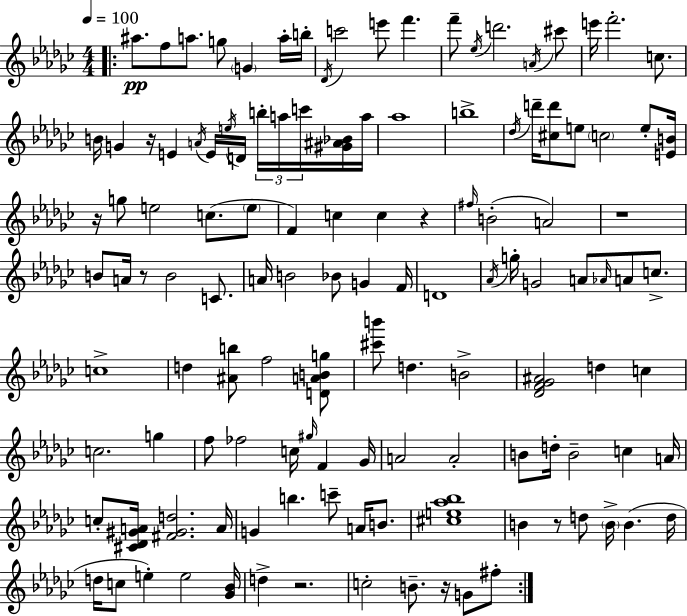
X:1
T:
M:4/4
L:1/8
Q:1/4=100
K:Ebm
|: !pp!^a3/2 f =a3/2 =g =G2 .=a/2 .=b/2 | {/D/2} =c'4 =e' f'3 | !tenuto!f' {/e/2} =d'6 {/=A/2} ^c' | =e'/2 .f'6 =c3/2 |
=B/2 =G2 z/2 =E2 {/=A/2} =E/2 {/=e/2} =D/2 (3.=b/2 =a/2 =c'/2 [^G^A_B]/2 =a/2 | a8 | !accent!=b8 | {/d/2} !tenuto!=d'/2 [^c=d'] =e =c4 .=e [=E=B]/2 |
z/2 =g =e4 (=c3/2 =e | F2) =c2 =c2 z2 | {^f/2} (.=B4 =A4) | z8 |
=B =A/2 z =B4 =C3/2 | =A/2 =B4 _B =G2 F/2 | =D8 | {/A/2} .=g/2 =G4 =A {_A/2} =A !accent!=c3/2 |
!accent!=c8 | =d2 [^A=b] f4 [=D=A=B=g] | [^c'=b'] =d3 !accent!=B4 | [DFG^A]4 =d2 =c2 |
=c6 =g2 | f _f4 =c/2 {^g/2} =F2 _G/2 | =A4 .=A4 | =B .=d/2 !tenuto!=B4 =c2 =A/2 |
.=c [^CD^G=A]/2 [^F^G=d]6 =A/2 | =G2 =b3 !tenuto!=c' =A/2 =B3/2 | [^c=eab]8 | =B2 z =d !accent!=B/2 (=B3 =d/2 |
=d/2 =c .=e2) =e4 [GB]/2 | !accent!=d2 z6 | .=c4 !tenuto!=B3/2 z/2 =G .^f :|